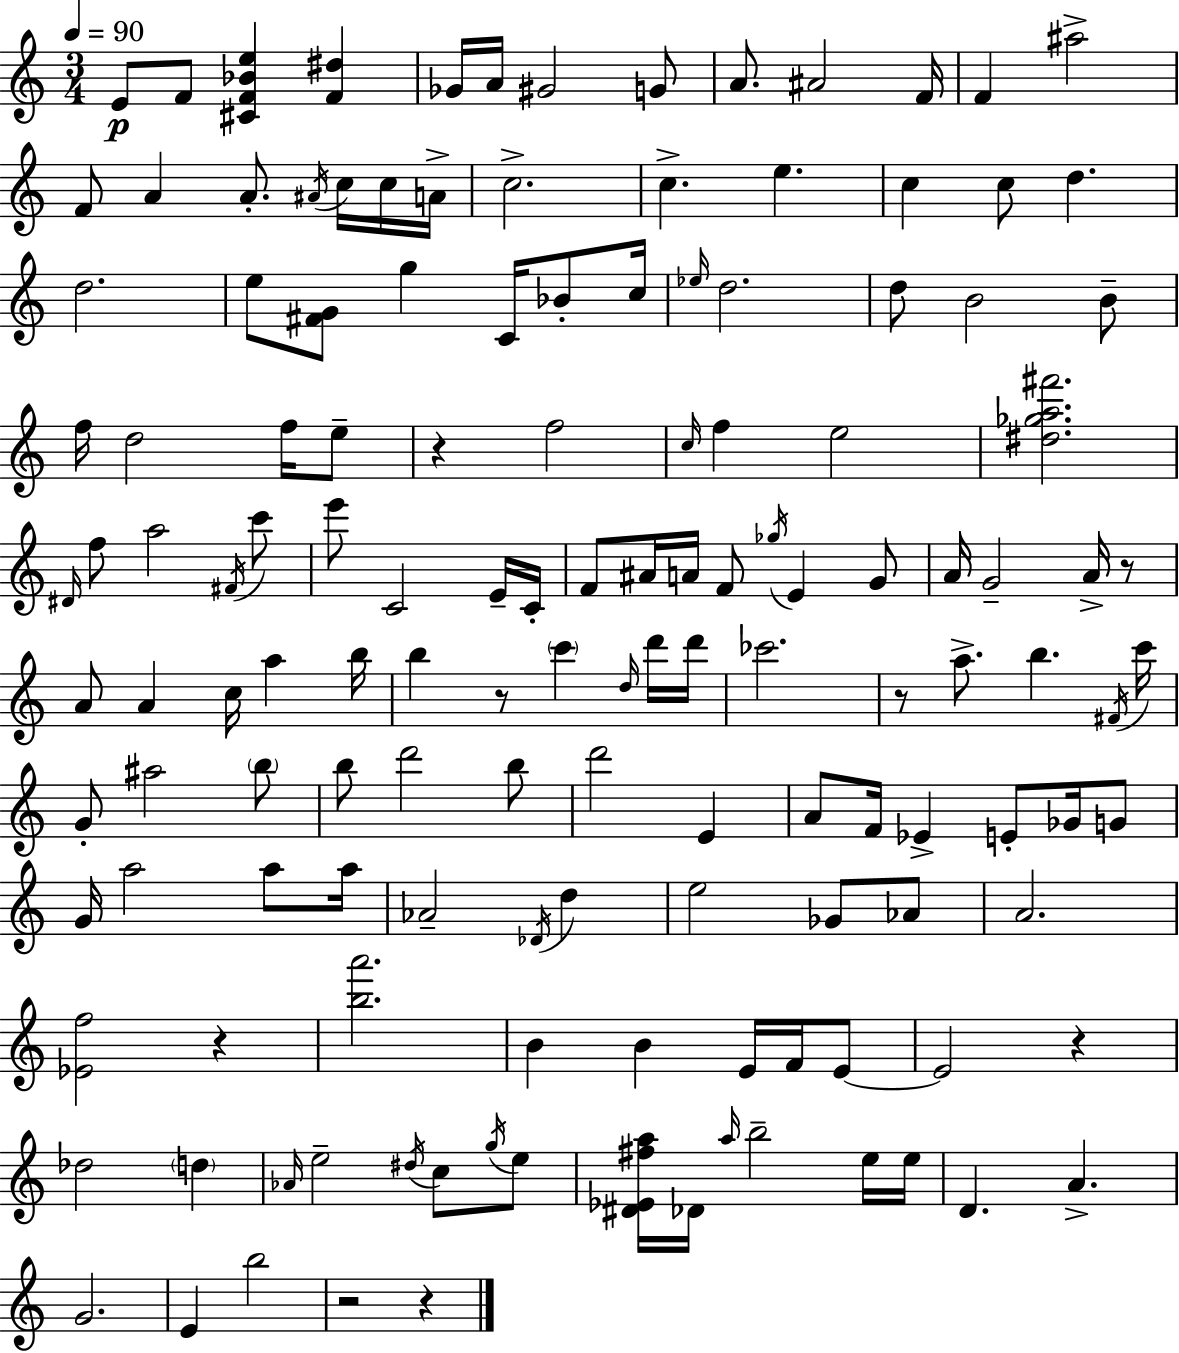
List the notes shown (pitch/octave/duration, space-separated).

E4/e F4/e [C#4,F4,Bb4,E5]/q [F4,D#5]/q Gb4/s A4/s G#4/h G4/e A4/e. A#4/h F4/s F4/q A#5/h F4/e A4/q A4/e. {A#4/s} C5/s C5/s A4/s C5/h. C5/q. E5/q. C5/q C5/e D5/q. D5/h. E5/e [F#4,G4]/e G5/q C4/s Bb4/e C5/s {Eb5/s} D5/h. D5/e B4/h B4/e F5/s D5/h F5/s E5/e R/q F5/h {C5/s} F5/q E5/h [D#5,Gb5,A5,F#6]/h. {D#4/s} F5/e A5/h {F#4/s} C6/e E6/e C4/h E4/s C4/s F4/e A#4/s A4/s F4/e {Gb5/s} E4/q G4/e A4/s G4/h A4/s R/e A4/e A4/q C5/s A5/q B5/s B5/q R/e C6/q {D5/s} D6/s D6/s Cb6/h. R/e A5/e. B5/q. {F#4/s} C6/s G4/e A#5/h B5/e B5/e D6/h B5/e D6/h E4/q A4/e F4/s Eb4/q E4/e Gb4/s G4/e G4/s A5/h A5/e A5/s Ab4/h {Db4/s} D5/q E5/h Gb4/e Ab4/e A4/h. [Eb4,F5]/h R/q [B5,A6]/h. B4/q B4/q E4/s F4/s E4/e E4/h R/q Db5/h D5/q {Ab4/s} E5/h {D#5/s} C5/e {G5/s} E5/e [D#4,Eb4,F#5,A5]/s Db4/s {A5/s} B5/h E5/s E5/s D4/q. A4/q. G4/h. E4/q B5/h R/h R/q